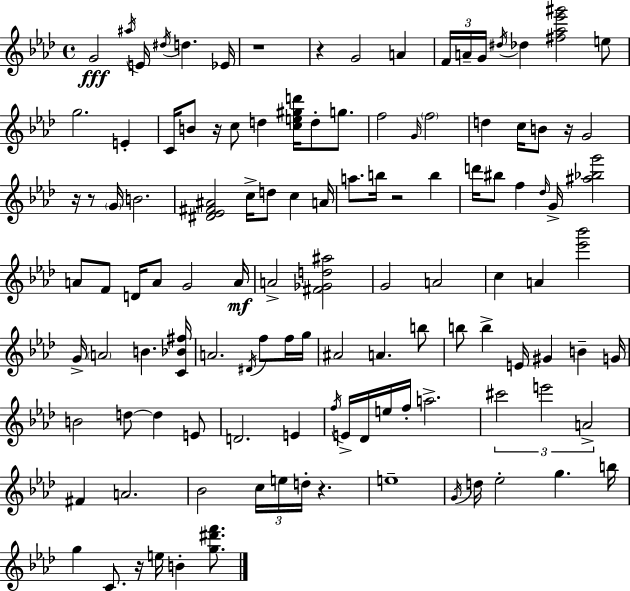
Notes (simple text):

G4/h {A#5/s} E4/s {D#5/s} D5/q. Eb4/s R/w R/q G4/h A4/q 3(F4/s A4/s G4/s) {D#5/s} Db5/q [F#5,Ab5,Eb6,G#6]/h E5/e G5/h. E4/q C4/s B4/e R/s C5/e D5/q [C5,E5,G#5,D6]/s D5/e G5/e. F5/h {G4/s} F5/h D5/q C5/s B4/e R/s G4/h R/s R/e G4/s B4/h. [D#4,Eb4,F#4,A#4]/h C5/s D5/e C5/q A4/s A5/e. B5/s R/h B5/q D6/s B#5/e F5/q {Db5/s} G4/s [A#5,Bb5,G6]/h A4/e F4/e D4/s A4/e G4/h A4/s A4/h [F#4,Gb4,D5,A#5]/h G4/h A4/h C5/q A4/q [Eb6,Bb6]/h G4/s A4/h B4/q. [C4,Bb4,F#5]/s A4/h. {D#4/s} F5/e F5/s G5/s A#4/h A4/q. B5/e B5/e B5/q E4/s G#4/q B4/q G4/s B4/h D5/e D5/q E4/e D4/h. E4/q {F5/s} E4/s Db4/s E5/s F5/s A5/h. 3(C#6/h E6/h A4/h) F#4/q A4/h. Bb4/h 3(C5/s E5/s D5/s) R/q. E5/w {G4/s} D5/s Eb5/h G5/q. B5/s G5/q C4/e. R/s E5/s B4/q [G5,D#6,F6]/e.